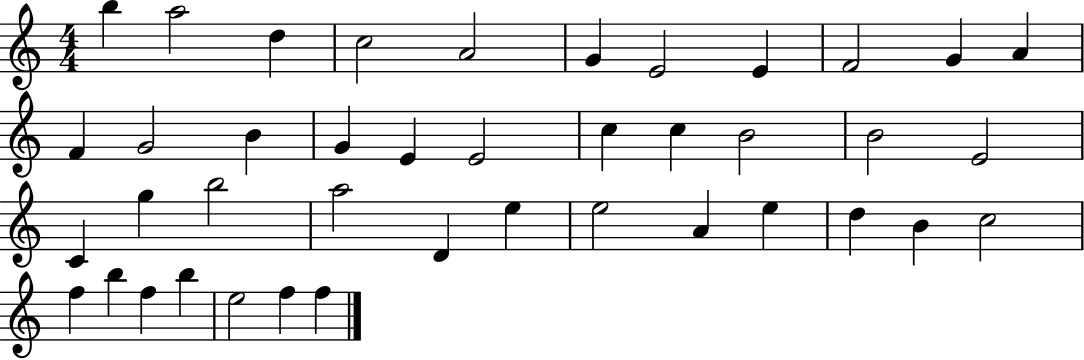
{
  \clef treble
  \numericTimeSignature
  \time 4/4
  \key c \major
  b''4 a''2 d''4 | c''2 a'2 | g'4 e'2 e'4 | f'2 g'4 a'4 | \break f'4 g'2 b'4 | g'4 e'4 e'2 | c''4 c''4 b'2 | b'2 e'2 | \break c'4 g''4 b''2 | a''2 d'4 e''4 | e''2 a'4 e''4 | d''4 b'4 c''2 | \break f''4 b''4 f''4 b''4 | e''2 f''4 f''4 | \bar "|."
}